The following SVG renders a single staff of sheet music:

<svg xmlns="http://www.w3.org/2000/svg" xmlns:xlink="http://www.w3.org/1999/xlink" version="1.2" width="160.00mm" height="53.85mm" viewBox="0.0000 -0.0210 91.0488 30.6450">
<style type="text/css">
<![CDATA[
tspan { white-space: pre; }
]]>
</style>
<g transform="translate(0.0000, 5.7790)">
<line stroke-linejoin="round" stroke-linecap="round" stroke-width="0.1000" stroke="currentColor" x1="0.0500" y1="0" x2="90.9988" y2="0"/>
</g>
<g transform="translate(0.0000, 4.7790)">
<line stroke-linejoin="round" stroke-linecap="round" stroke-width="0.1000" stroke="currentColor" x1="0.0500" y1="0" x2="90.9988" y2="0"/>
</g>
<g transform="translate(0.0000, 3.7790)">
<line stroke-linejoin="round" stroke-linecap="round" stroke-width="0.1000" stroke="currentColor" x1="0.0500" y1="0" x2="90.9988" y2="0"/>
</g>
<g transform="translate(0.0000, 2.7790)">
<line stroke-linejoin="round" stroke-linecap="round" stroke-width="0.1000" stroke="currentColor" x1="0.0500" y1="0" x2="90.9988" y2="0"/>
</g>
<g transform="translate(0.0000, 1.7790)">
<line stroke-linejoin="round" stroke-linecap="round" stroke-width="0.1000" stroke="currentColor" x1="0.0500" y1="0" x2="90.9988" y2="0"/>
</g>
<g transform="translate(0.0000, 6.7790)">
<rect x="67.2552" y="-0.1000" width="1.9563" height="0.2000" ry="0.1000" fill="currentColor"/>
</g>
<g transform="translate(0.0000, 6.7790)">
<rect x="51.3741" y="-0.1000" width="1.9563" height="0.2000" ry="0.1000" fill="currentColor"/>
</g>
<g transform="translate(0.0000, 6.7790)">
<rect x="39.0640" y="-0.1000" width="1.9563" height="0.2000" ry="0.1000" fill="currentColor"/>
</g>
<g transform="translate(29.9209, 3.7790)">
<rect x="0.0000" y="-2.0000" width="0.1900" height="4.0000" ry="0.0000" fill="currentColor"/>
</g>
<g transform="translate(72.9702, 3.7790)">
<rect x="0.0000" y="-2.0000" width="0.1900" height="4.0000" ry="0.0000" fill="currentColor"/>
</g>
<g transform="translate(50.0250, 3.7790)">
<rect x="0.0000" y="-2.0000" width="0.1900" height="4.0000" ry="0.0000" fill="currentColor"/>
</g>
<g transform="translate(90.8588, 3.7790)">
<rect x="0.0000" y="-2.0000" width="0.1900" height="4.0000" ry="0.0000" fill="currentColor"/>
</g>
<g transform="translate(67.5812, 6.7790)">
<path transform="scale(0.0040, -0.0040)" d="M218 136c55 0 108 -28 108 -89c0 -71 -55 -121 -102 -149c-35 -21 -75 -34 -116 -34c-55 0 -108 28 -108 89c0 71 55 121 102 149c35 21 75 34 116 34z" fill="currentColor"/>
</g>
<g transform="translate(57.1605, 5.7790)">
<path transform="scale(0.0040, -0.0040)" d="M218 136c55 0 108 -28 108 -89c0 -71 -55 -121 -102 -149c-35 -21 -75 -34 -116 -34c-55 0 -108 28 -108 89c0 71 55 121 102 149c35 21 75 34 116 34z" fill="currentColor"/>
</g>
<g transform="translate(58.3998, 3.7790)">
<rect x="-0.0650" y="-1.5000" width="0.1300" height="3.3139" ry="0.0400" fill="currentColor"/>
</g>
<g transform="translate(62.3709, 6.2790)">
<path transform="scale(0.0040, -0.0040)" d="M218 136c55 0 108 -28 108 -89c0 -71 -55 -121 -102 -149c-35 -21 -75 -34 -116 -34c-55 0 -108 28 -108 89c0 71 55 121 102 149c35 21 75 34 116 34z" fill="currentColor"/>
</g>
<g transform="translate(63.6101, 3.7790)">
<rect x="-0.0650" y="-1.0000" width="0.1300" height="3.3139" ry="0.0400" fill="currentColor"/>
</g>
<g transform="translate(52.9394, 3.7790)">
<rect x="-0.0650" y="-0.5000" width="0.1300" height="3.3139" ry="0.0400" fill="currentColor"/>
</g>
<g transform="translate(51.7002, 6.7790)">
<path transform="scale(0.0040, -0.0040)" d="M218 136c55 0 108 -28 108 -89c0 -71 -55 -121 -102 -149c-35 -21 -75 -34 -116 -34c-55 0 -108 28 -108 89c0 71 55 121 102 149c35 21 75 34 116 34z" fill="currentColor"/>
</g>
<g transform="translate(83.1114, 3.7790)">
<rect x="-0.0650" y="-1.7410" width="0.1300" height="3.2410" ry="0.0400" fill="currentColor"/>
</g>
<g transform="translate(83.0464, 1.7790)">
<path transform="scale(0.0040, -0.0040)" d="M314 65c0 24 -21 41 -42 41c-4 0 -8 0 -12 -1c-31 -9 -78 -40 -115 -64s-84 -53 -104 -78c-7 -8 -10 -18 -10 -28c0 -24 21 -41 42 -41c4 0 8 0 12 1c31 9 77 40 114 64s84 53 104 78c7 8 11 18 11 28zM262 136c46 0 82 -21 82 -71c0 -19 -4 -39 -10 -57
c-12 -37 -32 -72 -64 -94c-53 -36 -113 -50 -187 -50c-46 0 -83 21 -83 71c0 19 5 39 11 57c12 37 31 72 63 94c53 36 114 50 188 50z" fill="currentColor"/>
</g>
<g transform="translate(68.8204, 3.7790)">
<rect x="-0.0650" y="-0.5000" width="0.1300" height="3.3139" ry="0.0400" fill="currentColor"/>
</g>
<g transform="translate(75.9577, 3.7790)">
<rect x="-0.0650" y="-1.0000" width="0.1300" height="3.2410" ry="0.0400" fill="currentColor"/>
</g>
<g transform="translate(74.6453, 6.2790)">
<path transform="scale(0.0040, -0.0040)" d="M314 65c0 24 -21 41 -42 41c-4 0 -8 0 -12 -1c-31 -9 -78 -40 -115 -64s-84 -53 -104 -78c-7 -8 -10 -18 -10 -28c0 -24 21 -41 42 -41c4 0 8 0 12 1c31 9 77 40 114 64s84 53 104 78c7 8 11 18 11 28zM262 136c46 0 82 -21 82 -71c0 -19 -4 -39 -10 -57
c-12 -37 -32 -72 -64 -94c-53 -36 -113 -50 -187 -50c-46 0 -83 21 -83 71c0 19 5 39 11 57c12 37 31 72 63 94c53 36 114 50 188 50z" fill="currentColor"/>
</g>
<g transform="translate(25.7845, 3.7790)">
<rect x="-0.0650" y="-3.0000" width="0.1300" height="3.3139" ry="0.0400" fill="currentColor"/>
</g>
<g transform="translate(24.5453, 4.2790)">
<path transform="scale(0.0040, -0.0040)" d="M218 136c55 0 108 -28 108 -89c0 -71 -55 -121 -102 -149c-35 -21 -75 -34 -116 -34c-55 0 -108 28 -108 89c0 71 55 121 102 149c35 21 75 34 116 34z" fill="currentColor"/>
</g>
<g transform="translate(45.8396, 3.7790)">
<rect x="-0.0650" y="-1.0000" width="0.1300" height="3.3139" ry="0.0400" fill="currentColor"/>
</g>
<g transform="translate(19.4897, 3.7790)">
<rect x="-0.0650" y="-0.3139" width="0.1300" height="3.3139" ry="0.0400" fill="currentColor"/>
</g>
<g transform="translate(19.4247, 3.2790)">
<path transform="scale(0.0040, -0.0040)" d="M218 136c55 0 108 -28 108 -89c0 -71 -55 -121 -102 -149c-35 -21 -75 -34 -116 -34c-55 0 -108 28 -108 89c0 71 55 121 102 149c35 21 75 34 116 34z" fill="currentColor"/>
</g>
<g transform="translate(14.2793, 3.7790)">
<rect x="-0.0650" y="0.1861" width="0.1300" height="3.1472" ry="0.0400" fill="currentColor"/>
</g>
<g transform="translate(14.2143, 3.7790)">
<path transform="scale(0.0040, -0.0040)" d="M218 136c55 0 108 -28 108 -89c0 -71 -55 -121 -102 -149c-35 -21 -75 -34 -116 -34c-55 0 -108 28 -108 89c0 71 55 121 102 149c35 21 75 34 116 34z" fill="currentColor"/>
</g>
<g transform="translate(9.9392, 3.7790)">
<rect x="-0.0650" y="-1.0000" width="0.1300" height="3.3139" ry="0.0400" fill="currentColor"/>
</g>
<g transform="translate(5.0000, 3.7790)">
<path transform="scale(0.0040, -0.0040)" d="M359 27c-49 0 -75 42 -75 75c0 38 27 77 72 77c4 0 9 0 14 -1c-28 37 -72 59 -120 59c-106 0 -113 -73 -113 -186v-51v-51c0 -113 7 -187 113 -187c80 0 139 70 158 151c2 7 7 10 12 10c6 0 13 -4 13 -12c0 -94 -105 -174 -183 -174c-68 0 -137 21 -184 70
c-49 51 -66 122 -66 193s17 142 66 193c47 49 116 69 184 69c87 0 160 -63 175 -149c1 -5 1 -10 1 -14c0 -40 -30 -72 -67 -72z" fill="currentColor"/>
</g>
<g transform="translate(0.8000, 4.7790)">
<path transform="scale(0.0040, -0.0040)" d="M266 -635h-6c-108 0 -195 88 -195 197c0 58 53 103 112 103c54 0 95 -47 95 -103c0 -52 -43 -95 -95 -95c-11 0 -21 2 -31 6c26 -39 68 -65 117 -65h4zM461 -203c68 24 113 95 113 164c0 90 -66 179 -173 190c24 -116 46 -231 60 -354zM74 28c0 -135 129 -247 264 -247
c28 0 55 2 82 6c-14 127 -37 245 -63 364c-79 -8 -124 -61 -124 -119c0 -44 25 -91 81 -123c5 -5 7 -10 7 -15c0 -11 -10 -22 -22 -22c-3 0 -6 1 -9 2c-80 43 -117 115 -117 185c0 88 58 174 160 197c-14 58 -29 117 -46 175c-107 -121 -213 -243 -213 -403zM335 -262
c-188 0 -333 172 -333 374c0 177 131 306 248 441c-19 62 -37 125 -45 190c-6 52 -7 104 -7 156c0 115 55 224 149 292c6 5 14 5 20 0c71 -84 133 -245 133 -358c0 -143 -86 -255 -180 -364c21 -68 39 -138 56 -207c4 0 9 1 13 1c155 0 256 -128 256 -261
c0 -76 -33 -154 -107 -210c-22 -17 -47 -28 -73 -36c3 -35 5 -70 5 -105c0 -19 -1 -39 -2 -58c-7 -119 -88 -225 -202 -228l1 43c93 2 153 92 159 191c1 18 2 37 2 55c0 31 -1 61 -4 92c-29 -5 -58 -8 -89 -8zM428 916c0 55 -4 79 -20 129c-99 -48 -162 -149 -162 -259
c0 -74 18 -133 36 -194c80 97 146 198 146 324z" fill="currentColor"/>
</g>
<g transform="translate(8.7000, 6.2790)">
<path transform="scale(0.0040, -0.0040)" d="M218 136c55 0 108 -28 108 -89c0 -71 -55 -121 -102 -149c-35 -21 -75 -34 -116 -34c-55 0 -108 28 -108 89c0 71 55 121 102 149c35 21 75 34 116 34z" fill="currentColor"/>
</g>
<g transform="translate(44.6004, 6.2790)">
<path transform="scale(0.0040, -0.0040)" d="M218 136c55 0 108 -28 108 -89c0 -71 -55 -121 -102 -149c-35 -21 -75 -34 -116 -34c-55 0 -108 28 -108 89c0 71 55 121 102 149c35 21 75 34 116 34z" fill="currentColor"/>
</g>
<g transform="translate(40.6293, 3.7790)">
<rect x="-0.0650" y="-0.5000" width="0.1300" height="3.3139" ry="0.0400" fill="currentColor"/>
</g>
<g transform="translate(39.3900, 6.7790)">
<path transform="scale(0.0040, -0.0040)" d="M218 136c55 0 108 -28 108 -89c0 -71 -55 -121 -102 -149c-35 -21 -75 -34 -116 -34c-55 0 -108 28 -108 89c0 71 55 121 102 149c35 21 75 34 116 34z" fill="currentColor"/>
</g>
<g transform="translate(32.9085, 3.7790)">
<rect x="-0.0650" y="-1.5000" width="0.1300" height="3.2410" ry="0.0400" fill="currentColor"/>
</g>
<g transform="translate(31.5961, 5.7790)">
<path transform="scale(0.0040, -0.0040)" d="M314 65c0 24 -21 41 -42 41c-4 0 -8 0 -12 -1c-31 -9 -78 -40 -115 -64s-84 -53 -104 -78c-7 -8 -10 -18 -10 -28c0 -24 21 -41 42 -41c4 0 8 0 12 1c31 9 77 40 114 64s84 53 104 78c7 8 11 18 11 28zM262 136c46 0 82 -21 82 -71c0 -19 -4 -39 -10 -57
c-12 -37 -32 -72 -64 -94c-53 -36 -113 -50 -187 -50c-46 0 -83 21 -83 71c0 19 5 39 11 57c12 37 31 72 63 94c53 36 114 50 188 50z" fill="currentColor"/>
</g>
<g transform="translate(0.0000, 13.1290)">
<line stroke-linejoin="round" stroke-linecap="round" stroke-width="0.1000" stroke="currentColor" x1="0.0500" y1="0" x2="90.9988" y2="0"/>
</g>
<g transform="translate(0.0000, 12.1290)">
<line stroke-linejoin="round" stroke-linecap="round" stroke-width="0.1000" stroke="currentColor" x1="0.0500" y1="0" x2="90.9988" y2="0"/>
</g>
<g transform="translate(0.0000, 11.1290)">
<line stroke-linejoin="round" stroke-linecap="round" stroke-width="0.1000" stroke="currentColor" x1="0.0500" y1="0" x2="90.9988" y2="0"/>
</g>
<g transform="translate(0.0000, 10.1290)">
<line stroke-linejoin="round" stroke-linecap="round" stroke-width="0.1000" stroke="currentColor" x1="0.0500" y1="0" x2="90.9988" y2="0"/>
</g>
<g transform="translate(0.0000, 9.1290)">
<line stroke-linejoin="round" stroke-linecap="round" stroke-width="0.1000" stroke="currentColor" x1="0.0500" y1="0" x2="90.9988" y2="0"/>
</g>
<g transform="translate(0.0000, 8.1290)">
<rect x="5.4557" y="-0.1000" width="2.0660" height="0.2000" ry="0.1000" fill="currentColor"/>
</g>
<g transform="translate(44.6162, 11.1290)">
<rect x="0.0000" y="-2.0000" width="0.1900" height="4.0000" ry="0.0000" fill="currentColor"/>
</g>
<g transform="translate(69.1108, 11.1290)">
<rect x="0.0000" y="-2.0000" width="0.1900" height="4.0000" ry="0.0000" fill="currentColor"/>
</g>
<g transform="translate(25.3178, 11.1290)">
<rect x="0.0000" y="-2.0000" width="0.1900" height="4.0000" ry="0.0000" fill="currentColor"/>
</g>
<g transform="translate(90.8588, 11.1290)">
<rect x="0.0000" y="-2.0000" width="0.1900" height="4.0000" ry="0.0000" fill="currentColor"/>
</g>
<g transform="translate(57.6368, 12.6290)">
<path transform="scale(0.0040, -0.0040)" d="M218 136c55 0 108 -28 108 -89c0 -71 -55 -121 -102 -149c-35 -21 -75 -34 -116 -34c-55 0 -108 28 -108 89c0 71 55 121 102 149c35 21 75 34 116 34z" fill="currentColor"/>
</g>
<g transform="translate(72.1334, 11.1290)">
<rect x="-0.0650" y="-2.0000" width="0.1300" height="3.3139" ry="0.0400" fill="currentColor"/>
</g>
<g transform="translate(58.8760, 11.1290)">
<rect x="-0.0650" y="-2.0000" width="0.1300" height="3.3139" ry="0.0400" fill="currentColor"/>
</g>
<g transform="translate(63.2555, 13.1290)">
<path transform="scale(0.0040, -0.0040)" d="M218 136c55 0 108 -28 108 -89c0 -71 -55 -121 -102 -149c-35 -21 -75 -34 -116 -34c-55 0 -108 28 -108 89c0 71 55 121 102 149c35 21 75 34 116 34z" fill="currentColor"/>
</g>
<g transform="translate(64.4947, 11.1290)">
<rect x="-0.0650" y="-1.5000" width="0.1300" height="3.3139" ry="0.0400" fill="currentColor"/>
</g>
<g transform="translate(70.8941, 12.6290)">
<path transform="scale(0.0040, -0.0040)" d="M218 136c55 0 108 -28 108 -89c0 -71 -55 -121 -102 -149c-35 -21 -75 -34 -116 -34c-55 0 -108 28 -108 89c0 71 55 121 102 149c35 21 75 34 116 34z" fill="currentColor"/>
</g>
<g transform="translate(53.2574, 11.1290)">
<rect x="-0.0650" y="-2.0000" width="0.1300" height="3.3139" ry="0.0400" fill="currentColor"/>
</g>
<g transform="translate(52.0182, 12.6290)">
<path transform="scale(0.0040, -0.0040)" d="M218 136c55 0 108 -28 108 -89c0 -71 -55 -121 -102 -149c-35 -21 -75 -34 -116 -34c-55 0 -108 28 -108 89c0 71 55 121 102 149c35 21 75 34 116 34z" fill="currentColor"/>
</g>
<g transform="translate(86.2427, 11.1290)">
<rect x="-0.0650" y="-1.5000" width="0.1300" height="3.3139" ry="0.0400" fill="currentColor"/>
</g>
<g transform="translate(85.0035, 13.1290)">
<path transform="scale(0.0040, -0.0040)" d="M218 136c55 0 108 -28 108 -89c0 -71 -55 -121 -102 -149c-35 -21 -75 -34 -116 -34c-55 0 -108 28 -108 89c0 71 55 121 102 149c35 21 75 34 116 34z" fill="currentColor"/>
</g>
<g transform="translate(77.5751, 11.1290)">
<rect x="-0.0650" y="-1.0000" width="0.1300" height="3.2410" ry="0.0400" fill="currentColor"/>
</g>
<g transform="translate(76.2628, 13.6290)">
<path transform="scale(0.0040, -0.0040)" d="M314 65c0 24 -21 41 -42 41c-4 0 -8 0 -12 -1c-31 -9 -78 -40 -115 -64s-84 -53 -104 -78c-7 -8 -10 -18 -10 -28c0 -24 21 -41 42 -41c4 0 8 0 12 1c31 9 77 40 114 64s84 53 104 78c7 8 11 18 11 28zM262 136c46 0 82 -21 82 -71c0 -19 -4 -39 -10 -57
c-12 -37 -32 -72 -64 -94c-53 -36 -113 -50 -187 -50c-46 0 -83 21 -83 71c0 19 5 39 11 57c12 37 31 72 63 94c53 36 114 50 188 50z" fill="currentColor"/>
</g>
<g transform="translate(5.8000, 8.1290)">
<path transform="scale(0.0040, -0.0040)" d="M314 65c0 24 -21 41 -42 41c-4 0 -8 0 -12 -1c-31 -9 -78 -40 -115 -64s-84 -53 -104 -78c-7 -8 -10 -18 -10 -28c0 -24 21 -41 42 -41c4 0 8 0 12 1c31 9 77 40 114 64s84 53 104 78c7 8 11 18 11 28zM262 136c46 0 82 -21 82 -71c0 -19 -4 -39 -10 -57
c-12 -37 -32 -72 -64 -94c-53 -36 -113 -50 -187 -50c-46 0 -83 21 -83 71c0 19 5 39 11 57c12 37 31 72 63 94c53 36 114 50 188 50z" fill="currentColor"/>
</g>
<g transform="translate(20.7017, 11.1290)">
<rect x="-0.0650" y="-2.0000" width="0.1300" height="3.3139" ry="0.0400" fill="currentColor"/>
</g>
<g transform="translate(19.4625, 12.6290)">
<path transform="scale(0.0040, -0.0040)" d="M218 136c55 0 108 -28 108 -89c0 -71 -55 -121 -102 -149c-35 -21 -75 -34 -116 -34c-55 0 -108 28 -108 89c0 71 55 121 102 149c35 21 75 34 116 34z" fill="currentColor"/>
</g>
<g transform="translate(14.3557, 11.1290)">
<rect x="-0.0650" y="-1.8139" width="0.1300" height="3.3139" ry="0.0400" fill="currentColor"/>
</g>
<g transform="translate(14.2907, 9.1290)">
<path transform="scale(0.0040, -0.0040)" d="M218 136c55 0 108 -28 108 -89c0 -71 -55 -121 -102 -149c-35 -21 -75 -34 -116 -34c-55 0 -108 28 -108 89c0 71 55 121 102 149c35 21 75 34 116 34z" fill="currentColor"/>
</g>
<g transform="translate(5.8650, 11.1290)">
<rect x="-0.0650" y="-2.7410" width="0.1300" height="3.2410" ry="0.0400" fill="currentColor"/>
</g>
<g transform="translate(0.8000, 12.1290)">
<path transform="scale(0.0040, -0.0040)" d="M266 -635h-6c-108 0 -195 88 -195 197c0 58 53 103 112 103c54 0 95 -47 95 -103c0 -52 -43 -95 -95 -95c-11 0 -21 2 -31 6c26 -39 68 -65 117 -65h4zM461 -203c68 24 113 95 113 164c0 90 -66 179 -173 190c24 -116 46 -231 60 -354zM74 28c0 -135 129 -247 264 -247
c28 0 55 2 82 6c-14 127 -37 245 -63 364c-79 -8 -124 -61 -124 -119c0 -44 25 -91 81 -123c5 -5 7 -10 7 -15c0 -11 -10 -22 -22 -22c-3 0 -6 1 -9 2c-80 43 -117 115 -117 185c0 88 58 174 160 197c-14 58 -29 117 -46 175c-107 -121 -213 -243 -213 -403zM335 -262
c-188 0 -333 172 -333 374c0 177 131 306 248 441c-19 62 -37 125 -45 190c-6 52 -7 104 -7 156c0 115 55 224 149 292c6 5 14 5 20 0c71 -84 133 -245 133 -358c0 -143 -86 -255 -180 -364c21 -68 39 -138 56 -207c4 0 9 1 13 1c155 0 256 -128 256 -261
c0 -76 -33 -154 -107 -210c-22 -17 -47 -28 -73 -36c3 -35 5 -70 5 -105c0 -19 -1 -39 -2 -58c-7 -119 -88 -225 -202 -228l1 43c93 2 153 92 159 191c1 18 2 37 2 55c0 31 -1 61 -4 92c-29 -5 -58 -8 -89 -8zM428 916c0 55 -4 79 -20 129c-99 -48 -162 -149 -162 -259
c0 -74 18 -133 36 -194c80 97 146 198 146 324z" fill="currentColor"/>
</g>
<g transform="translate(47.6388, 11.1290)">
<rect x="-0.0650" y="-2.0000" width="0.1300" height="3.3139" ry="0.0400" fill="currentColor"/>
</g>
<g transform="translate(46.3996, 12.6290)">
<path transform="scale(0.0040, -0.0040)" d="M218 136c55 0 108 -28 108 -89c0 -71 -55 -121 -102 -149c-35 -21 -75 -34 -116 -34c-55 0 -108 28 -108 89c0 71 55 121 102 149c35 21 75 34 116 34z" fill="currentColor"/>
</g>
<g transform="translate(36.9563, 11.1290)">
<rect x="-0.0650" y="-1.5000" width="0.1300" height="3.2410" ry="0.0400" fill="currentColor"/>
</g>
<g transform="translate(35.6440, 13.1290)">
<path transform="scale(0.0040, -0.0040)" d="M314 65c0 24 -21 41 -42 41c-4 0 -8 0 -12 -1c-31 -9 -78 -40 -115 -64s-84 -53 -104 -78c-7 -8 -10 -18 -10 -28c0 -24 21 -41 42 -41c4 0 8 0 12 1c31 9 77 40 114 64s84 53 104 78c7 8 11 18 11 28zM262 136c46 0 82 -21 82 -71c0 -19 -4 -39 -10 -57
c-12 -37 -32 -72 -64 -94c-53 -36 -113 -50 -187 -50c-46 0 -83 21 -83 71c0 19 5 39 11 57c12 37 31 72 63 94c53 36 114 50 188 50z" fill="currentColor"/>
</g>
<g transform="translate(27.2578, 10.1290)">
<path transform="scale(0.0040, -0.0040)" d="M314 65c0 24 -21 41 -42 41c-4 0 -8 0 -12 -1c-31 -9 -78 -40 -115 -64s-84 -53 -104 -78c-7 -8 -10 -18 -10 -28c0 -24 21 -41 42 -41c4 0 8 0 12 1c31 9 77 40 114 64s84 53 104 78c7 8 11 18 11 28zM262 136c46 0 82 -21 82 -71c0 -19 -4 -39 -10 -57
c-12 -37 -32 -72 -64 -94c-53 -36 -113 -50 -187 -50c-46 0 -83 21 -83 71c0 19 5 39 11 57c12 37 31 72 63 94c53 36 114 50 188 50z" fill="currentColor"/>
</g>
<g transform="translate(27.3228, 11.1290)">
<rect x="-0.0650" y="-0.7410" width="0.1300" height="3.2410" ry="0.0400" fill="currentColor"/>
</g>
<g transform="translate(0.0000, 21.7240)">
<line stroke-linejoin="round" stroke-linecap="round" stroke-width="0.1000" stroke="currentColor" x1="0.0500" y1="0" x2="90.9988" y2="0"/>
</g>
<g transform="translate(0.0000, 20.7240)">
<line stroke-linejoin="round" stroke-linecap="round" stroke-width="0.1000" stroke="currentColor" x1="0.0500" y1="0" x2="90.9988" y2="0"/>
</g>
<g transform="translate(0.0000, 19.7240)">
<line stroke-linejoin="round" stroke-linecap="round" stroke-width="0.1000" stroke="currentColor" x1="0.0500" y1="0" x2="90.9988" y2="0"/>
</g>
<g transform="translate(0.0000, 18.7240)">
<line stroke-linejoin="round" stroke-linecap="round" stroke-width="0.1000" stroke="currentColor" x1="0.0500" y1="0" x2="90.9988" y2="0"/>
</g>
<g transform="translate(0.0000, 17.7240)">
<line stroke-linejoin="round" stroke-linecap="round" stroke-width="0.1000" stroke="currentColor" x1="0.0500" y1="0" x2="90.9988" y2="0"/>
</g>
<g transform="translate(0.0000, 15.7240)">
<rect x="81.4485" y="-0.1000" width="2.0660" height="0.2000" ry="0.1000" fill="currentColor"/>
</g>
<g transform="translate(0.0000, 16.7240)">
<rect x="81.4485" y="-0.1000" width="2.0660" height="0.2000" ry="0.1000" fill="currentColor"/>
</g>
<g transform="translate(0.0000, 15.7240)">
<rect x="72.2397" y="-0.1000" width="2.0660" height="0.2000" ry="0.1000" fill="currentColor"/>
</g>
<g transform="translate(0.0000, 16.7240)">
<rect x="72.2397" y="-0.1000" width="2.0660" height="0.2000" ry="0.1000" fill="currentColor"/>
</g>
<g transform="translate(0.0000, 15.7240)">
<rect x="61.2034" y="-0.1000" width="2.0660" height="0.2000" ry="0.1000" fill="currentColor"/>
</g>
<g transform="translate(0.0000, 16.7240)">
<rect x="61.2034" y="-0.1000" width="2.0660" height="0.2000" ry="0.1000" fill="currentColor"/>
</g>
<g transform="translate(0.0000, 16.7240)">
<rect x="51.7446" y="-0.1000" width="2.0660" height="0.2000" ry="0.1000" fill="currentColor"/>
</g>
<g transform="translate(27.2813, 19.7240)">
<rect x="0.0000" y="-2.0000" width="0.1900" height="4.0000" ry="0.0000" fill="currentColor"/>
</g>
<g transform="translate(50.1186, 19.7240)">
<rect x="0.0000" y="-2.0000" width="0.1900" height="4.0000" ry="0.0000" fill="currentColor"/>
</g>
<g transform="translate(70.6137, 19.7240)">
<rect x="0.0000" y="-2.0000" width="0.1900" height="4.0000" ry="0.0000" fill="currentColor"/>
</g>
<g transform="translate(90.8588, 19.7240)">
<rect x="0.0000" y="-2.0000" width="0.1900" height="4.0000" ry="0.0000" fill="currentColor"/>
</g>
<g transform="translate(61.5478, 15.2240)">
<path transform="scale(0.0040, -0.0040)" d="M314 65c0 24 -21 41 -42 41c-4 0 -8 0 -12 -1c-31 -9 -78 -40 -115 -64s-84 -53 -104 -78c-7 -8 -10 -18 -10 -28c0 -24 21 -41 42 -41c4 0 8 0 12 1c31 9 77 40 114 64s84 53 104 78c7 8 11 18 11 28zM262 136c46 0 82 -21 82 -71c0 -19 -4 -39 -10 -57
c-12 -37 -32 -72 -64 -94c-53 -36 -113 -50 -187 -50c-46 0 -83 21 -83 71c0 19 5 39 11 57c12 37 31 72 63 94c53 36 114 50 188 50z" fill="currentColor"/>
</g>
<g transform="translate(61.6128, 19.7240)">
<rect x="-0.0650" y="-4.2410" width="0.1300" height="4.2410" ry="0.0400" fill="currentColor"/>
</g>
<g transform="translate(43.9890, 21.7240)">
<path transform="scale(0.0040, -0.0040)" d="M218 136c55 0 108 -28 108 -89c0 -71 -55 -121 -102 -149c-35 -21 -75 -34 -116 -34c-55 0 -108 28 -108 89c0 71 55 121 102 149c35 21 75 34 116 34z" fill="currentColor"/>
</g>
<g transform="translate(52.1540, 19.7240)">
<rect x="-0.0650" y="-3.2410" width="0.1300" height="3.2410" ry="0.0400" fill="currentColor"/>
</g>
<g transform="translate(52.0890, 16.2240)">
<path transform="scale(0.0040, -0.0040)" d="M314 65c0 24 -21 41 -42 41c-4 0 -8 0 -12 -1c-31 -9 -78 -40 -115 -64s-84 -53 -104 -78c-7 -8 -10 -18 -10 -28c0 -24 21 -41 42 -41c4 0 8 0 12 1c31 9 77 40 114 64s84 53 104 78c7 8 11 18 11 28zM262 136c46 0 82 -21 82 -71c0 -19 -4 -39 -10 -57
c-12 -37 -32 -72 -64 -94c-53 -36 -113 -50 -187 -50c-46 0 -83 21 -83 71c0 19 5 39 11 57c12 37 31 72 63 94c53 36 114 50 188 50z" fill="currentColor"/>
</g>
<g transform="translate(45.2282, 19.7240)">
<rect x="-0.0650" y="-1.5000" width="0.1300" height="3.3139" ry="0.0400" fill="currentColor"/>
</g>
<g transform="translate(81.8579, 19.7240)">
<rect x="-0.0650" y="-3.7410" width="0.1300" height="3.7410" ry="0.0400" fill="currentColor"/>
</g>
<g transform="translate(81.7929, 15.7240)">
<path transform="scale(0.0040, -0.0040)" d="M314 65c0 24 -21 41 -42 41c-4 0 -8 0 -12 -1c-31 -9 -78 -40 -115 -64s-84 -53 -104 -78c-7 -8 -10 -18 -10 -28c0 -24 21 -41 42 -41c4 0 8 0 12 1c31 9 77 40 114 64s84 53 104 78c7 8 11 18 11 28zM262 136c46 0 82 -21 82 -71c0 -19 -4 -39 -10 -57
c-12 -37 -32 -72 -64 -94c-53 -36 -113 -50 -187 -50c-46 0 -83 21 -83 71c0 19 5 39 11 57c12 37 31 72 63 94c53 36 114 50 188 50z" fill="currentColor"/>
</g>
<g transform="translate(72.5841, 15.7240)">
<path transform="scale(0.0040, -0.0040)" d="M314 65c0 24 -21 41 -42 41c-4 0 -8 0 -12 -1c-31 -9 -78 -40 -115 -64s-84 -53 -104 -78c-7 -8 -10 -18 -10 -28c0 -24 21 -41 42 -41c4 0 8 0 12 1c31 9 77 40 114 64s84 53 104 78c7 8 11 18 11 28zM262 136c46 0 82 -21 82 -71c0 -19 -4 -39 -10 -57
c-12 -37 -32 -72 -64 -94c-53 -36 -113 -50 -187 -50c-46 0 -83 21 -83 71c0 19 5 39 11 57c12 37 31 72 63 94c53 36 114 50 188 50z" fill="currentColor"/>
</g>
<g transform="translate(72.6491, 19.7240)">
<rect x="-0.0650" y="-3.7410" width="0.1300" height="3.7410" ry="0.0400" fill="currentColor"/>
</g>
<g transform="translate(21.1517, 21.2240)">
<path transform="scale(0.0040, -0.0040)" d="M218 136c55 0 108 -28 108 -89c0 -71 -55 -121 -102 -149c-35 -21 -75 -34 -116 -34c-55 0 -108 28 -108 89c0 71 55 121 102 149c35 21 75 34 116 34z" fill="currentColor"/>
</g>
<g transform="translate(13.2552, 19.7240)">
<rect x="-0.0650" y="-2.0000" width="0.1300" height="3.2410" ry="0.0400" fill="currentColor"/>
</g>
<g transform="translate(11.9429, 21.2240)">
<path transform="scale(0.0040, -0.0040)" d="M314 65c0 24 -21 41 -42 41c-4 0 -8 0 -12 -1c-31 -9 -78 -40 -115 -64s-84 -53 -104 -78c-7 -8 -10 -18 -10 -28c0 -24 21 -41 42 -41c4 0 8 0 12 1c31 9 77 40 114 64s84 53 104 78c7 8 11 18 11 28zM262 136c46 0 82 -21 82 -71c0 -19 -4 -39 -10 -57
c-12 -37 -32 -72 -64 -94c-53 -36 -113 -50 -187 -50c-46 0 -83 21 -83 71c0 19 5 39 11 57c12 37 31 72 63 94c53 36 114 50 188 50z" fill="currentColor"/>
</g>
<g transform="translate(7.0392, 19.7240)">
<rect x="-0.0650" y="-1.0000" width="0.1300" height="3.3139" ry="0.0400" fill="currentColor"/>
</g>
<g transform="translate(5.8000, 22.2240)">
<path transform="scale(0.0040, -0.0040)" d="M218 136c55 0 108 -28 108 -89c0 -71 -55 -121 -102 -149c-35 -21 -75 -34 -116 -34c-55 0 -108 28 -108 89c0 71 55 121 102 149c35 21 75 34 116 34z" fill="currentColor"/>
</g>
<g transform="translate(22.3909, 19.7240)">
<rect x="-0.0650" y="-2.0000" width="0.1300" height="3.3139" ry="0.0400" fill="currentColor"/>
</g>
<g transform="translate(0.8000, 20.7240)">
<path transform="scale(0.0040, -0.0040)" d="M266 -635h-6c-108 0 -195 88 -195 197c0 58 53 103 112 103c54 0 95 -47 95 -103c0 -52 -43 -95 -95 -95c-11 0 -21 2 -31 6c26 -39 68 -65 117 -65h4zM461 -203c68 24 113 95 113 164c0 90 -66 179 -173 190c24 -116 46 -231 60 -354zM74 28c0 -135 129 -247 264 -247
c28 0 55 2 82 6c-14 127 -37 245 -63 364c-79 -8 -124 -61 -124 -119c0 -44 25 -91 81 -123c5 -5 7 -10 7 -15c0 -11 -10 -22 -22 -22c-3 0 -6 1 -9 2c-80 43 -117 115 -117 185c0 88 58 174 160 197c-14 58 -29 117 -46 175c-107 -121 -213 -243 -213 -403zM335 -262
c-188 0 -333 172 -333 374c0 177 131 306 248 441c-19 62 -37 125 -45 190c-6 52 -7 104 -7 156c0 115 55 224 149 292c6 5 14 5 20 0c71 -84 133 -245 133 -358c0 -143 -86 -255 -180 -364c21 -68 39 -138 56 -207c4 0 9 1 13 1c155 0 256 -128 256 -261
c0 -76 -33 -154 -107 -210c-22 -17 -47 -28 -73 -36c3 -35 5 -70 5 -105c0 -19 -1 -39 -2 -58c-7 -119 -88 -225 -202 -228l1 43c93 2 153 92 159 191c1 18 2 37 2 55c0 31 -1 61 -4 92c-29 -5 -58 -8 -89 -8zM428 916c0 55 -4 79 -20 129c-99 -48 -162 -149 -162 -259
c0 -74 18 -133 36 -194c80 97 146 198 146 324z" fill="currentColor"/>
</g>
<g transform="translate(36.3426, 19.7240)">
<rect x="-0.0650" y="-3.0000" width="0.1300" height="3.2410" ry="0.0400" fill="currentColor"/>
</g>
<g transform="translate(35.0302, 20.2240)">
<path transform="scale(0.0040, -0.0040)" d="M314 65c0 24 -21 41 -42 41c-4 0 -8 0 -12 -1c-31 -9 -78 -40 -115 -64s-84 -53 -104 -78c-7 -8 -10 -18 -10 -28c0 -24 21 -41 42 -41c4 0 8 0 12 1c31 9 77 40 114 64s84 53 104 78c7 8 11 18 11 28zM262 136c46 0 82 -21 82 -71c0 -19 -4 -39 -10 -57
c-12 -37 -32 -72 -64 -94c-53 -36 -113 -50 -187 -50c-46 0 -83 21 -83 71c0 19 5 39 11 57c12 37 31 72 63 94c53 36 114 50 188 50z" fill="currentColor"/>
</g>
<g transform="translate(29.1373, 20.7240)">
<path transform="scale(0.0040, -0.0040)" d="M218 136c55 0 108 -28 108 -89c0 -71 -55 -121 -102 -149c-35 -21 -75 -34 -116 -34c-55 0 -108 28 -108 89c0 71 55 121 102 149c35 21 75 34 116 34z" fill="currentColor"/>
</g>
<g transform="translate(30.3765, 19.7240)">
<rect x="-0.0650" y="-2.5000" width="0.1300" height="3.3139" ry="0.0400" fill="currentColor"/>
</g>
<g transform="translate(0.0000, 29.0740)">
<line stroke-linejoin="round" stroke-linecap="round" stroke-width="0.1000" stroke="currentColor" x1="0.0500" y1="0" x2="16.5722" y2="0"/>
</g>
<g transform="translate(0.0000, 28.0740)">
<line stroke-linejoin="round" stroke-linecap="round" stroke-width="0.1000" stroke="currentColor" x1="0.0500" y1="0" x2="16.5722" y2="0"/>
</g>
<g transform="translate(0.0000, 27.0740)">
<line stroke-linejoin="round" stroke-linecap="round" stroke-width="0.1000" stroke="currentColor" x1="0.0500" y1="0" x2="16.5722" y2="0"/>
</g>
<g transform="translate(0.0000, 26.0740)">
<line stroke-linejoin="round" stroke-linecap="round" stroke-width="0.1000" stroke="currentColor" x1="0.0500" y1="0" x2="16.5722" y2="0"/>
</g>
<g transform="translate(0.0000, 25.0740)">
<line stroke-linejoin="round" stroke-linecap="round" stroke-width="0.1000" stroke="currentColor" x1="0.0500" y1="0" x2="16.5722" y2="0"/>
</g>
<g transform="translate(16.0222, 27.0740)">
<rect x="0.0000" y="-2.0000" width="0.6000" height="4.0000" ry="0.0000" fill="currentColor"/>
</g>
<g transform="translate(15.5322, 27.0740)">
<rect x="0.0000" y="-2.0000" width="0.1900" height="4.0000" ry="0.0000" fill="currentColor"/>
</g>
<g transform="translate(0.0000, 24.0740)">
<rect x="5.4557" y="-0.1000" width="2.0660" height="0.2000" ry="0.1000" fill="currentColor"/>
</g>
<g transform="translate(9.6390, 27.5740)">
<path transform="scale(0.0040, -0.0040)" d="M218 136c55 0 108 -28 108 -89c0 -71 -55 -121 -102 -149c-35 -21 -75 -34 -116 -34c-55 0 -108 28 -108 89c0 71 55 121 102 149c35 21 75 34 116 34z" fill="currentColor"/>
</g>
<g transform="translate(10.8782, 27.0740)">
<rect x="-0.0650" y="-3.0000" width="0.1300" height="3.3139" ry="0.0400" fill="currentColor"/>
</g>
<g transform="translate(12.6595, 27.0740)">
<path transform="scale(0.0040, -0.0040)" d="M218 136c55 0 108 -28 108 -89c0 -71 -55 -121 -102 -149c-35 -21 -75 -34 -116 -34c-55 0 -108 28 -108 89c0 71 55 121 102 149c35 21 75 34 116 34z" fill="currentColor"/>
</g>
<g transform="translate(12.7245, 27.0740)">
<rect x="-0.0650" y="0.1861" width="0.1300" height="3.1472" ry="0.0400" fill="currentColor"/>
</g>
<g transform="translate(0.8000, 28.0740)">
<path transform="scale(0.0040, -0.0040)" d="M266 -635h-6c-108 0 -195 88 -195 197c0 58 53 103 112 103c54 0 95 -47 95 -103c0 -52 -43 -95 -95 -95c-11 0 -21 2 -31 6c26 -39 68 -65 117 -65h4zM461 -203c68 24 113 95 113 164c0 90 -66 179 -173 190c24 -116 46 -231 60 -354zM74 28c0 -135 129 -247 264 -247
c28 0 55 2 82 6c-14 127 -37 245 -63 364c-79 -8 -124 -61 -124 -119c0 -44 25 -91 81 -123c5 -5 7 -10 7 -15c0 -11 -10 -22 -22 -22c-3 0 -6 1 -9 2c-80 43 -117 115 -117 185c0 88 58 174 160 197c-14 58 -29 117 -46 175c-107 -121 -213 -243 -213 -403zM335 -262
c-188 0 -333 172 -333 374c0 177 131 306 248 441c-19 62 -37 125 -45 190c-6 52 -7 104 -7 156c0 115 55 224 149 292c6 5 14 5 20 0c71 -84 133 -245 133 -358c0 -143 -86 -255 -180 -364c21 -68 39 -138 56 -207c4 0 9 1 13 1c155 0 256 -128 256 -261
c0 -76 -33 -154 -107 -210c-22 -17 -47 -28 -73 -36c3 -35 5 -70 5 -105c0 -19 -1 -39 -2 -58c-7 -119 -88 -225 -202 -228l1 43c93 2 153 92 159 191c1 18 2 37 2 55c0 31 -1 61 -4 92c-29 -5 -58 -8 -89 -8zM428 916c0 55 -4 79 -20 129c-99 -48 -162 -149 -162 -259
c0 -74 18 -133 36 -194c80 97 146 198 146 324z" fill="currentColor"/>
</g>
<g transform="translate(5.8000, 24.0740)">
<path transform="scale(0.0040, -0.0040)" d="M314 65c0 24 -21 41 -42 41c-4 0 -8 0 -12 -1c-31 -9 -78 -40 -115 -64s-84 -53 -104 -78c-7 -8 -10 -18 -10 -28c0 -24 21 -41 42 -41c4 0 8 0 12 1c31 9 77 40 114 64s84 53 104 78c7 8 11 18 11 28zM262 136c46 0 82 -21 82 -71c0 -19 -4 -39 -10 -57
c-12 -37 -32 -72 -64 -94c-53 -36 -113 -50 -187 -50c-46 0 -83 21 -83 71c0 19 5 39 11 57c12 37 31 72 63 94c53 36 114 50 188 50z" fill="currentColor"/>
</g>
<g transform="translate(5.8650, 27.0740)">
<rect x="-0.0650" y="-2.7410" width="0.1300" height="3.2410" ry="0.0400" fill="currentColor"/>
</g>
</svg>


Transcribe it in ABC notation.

X:1
T:
M:C
L:1/8
K:C
D2 B2 c2 A2 | E4 C2 D2 | C2 E2 D2 C2 | D4 f4 |
a4 f2 F2 | d4 E4 | F2 F2 F2 E2 | F2 D4 E2 |
D2 F4 F2 | G2 A4 E2 | b4 d'4 | c'4 c'4 |
a4 A2 B2 |]